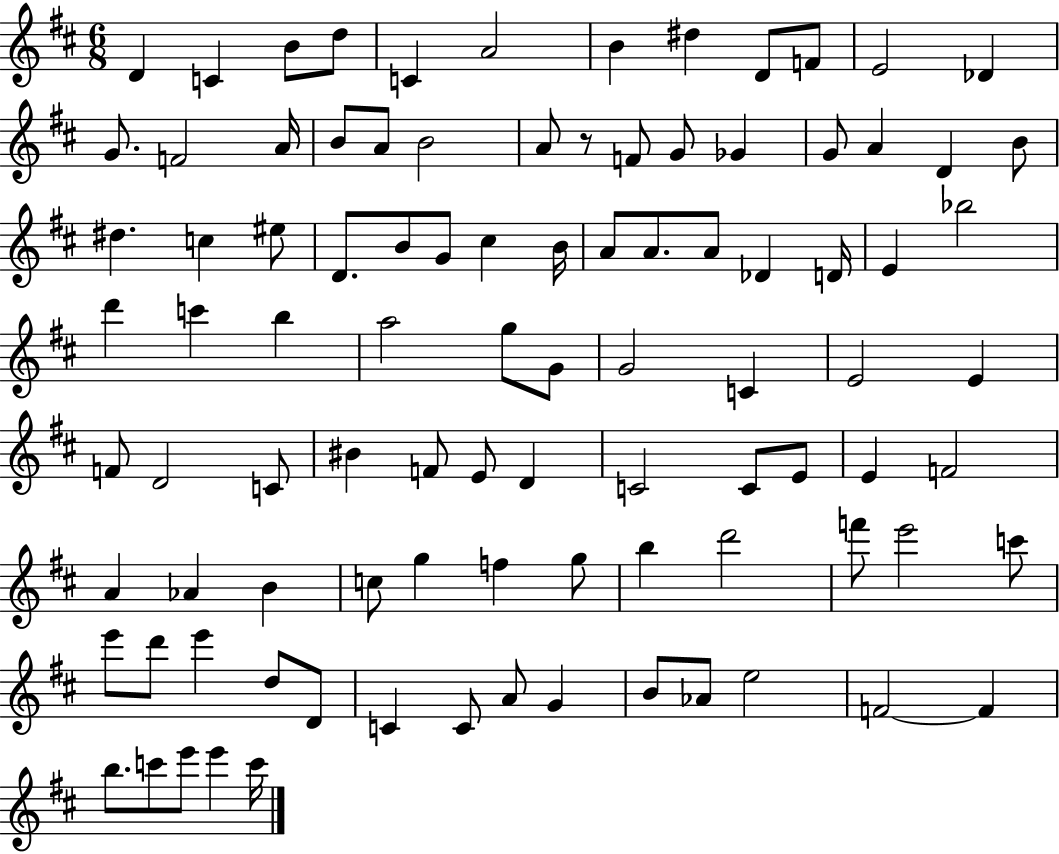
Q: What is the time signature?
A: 6/8